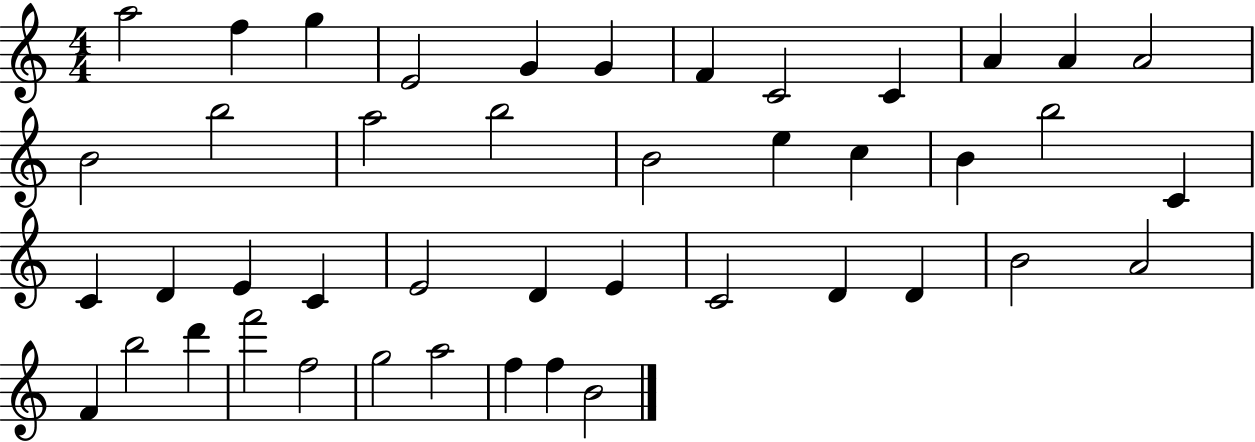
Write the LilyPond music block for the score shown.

{
  \clef treble
  \numericTimeSignature
  \time 4/4
  \key c \major
  a''2 f''4 g''4 | e'2 g'4 g'4 | f'4 c'2 c'4 | a'4 a'4 a'2 | \break b'2 b''2 | a''2 b''2 | b'2 e''4 c''4 | b'4 b''2 c'4 | \break c'4 d'4 e'4 c'4 | e'2 d'4 e'4 | c'2 d'4 d'4 | b'2 a'2 | \break f'4 b''2 d'''4 | f'''2 f''2 | g''2 a''2 | f''4 f''4 b'2 | \break \bar "|."
}